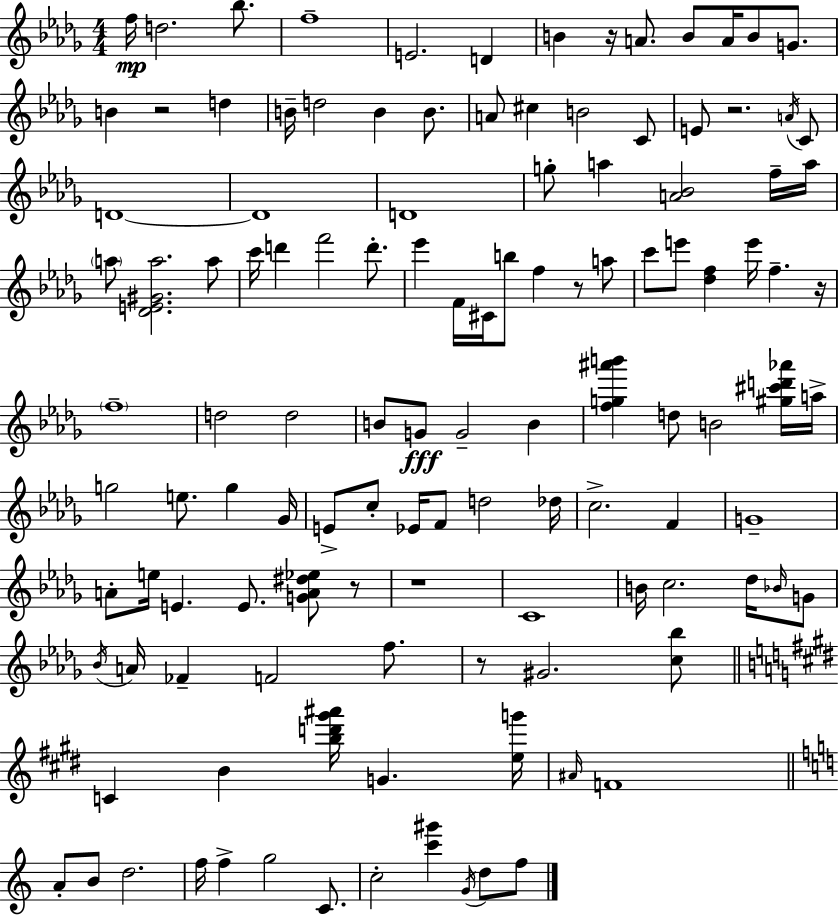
{
  \clef treble
  \numericTimeSignature
  \time 4/4
  \key bes \minor
  f''16\mp d''2. bes''8. | f''1-- | e'2. d'4 | b'4 r16 a'8. b'8 a'16 b'8 g'8. | \break b'4 r2 d''4 | b'16-- d''2 b'4 b'8. | a'8 cis''4 b'2 c'8 | e'8 r2. \acciaccatura { a'16 } c'8 | \break d'1~ | d'1 | d'1 | g''8-. a''4 <a' bes'>2 f''16-- a''16 | \break \parenthesize a''8 <des' e' gis' a''>2. a''8 | c'''16 d'''4 f'''2 d'''8.-. | ees'''4 f'16 cis'16 b''8 f''4 r8 a''8 | c'''8 e'''8 <des'' f''>4 e'''16 f''4.-- r16 | \break \parenthesize f''1-- | d''2 d''2 | b'8 g'8\fff g'2-- b'4 | <f'' g'' ais''' b'''>4 d''8 b'2 <gis'' cis''' d''' aes'''>16 a''16-> | \break g''2 e''8. g''4 ges'16 | e'8-> c''8-. ees'16 f'8 d''2 des''16 | c''2.-> f'4 | g'1-- | \break a'8-. e''16 e'4. e'8. <g' a' dis'' ees''>8 r8 | r1 | c'1 | b'16 c''2. des''16 \grace { bes'16 } g'8 | \break \acciaccatura { bes'16 } a'16 fes'4-- f'2 f''8. | r8 gis'2. <c'' bes''>8 | \bar "||" \break \key e \major c'4 b'4 <b'' d''' gis''' ais'''>16 g'4. <e'' g'''>16 | \grace { ais'16 } f'1 | \bar "||" \break \key a \minor a'8-. b'8 d''2. | f''16 f''4-> g''2 c'8. | c''2-. <c''' gis'''>4 \acciaccatura { g'16 } d''8 f''8 | \bar "|."
}